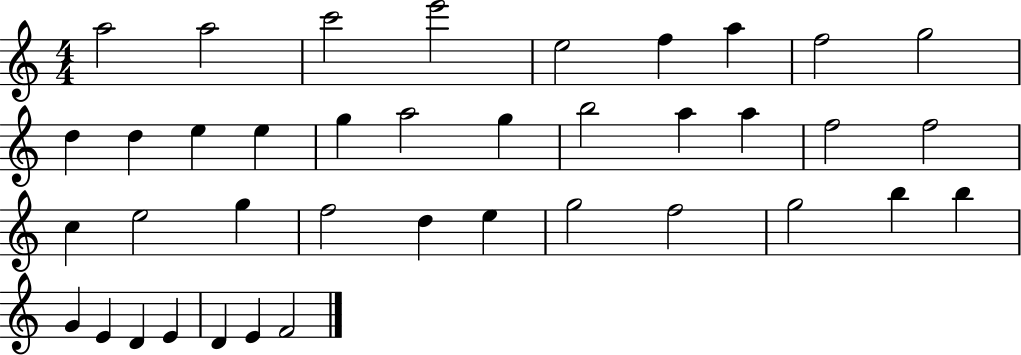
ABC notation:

X:1
T:
M:4/4
L:1/8
K:C
a4 a4 | c'4 e'4 | e4 f2 a2 | f4 g4 |
d2 d2 e2 e2 | g2 a4 g2 | b4 a2 a2 | f4 f4 |
c2 e4 g2 | f4 d2 e2 | g4 f4 | g4 b2 b2 |
G2 E2 D2 E2 | D2 E2 F4 |]